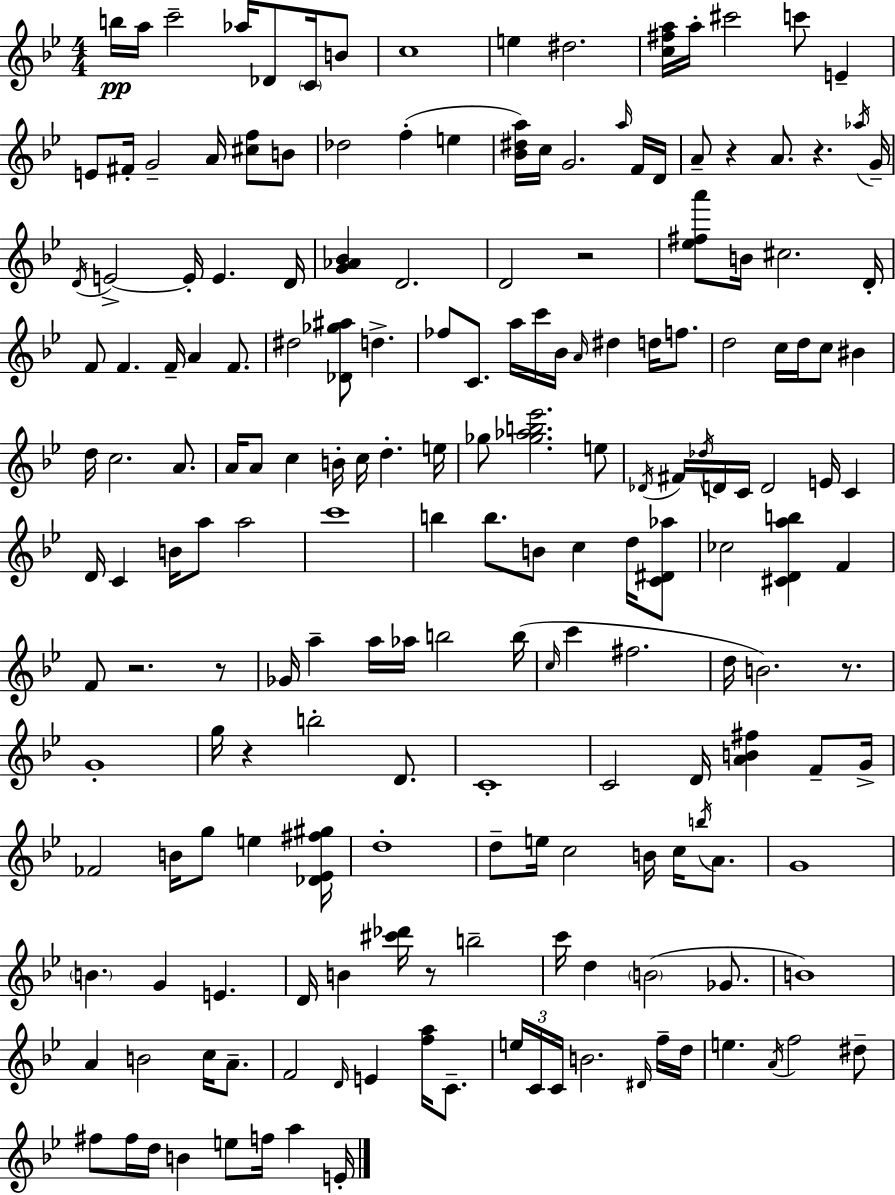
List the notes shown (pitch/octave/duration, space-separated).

B5/s A5/s C6/h Ab5/s Db4/e C4/s B4/e C5/w E5/q D#5/h. [C5,F#5,A5]/s A5/s C#6/h C6/e E4/q E4/e F#4/s G4/h A4/s [C#5,F5]/e B4/e Db5/h F5/q E5/q [Bb4,D#5,A5]/s C5/s G4/h. {A5/s} F4/s D4/s A4/e R/q A4/e. R/q. {Ab5/s} G4/s {D4/s} E4/h E4/s E4/q. D4/s [G4,Ab4,Bb4]/q D4/h. D4/h R/h [Eb5,F#5,A6]/e B4/s C#5/h. D4/s F4/e F4/q. F4/s A4/q F4/e. D#5/h [Db4,Gb5,A#5]/e D5/q. Fb5/e C4/e. A5/s C6/s Bb4/s {A4/s} D#5/q D5/s F5/e. D5/h C5/s D5/s C5/e B#4/q D5/s C5/h. A4/e. A4/s A4/e C5/q B4/s C5/s D5/q. E5/s Gb5/e [Gb5,Ab5,B5,Eb6]/h. E5/e {Db4/s} F#4/s {Db5/s} D4/s C4/s D4/h E4/s C4/q D4/s C4/q B4/s A5/e A5/h C6/w B5/q B5/e. B4/e C5/q D5/s [C4,D#4,Ab5]/e Cb5/h [C#4,D4,A5,B5]/q F4/q F4/e R/h. R/e Gb4/s A5/q A5/s Ab5/s B5/h B5/s {C5/s} C6/q F#5/h. D5/s B4/h. R/e. G4/w G5/s R/q B5/h D4/e. C4/w C4/h D4/s [A4,B4,F#5]/q F4/e G4/s Fb4/h B4/s G5/e E5/q [Db4,Eb4,F#5,G#5]/s D5/w D5/e E5/s C5/h B4/s C5/s {B5/s} A4/e. G4/w B4/q. G4/q E4/q. D4/s B4/q [C#6,Db6]/s R/e B5/h C6/s D5/q B4/h Gb4/e. B4/w A4/q B4/h C5/s A4/e. F4/h {D4/s} E4/q [F5,A5]/s C4/e. 3(E5/s C4/s C4/s) B4/h. {D#4/s} F5/s D5/s E5/q. {A4/s} F5/h D#5/e F#5/e F#5/s D5/s B4/q E5/e F5/s A5/q E4/s